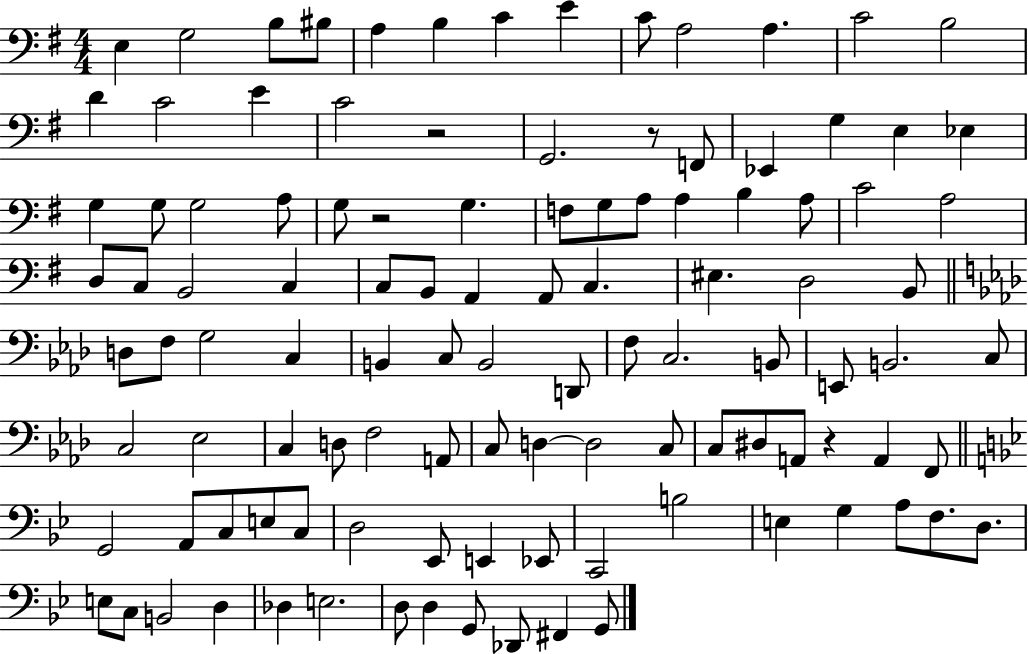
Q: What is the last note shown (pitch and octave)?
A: G2